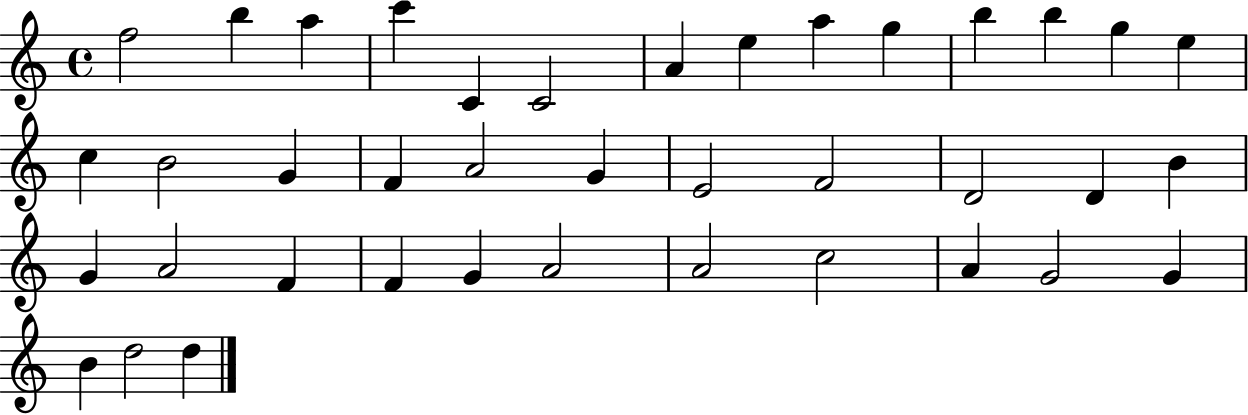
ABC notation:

X:1
T:
M:C
L:1/8
K:C
f4 b2 a2 | c'2 C2 C4 | A2 e2 a2 g2 | b2 b2 g2 e2 |
c2 B4 G2 | F2 A4 G2 | E4 F4 | D4 D2 B2 |
G2 A4 F2 | F2 G2 A4 | A4 c4 | A2 G4 G2 |
B2 d4 d2 |]